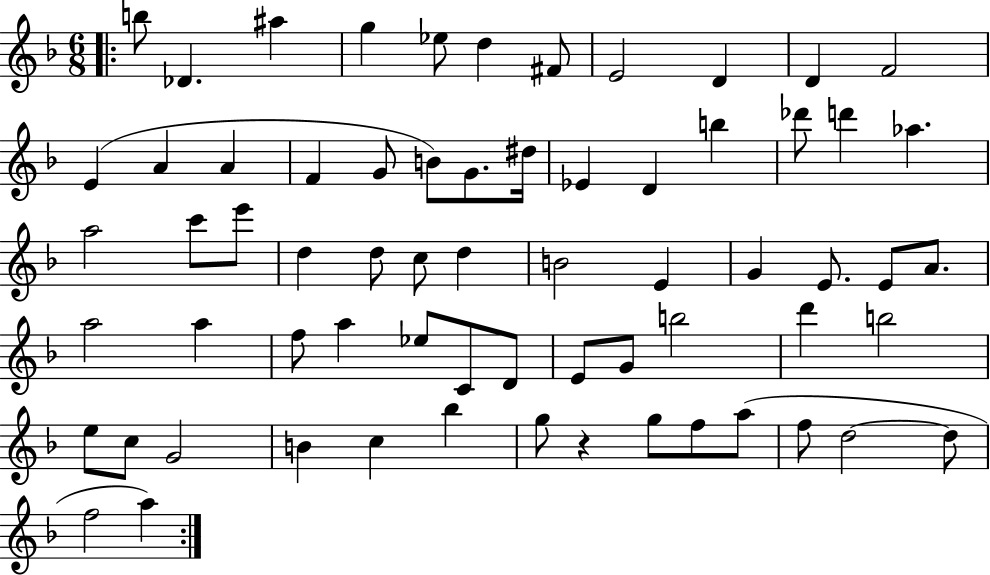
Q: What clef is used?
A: treble